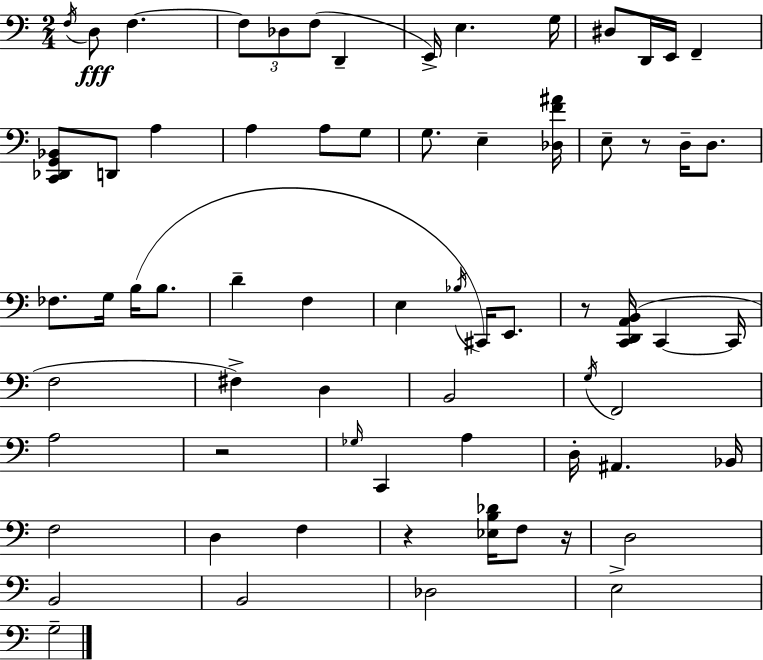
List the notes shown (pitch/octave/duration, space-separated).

{F3/s} D3/e F3/q. 3(F3/e Db3/e F3/e) D2/q E2/s E3/q. G3/s D#3/e D2/s E2/s F2/q [C2,Db2,G2,Bb2]/e D2/e A3/q A3/q A3/e G3/e G3/e. E3/q [Db3,F4,A#4]/s E3/e R/e D3/s D3/e. Fb3/e. G3/s B3/s B3/e. D4/q F3/q E3/q {Bb3/s} C#2/s E2/e. R/e [C2,D2,A2,B2]/s C2/q C2/s F3/h F#3/q D3/q B2/h {G3/s} F2/h A3/h R/h {Gb3/s} C2/q A3/q D3/s A#2/q. Bb2/s F3/h D3/q F3/q R/q [Eb3,B3,Db4]/s F3/e R/s D3/h B2/h B2/h Db3/h E3/h G3/h